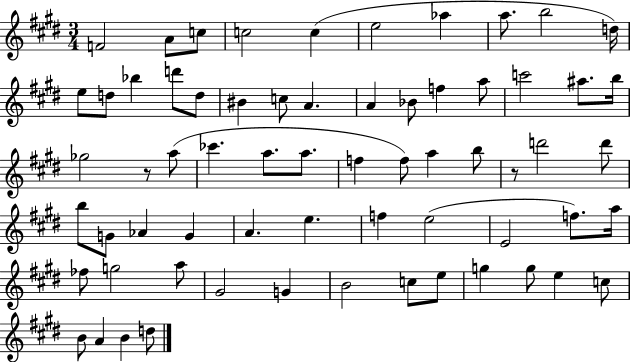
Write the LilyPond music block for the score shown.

{
  \clef treble
  \numericTimeSignature
  \time 3/4
  \key e \major
  f'2 a'8 c''8 | c''2 c''4( | e''2 aes''4 | a''8. b''2 d''16) | \break e''8 d''8 bes''4 d'''8 d''8 | bis'4 c''8 a'4. | a'4 bes'8 f''4 a''8 | c'''2 ais''8. b''16 | \break ges''2 r8 a''8( | ces'''4. a''8. a''8. | f''4 f''8) a''4 b''8 | r8 d'''2 d'''8 | \break b''8 g'8 aes'4 g'4 | a'4. e''4. | f''4 e''2( | e'2 f''8.) a''16 | \break fes''8 g''2 a''8 | gis'2 g'4 | b'2 c''8 e''8 | g''4 g''8 e''4 c''8 | \break b'8 a'4 b'4 d''8 | \bar "|."
}